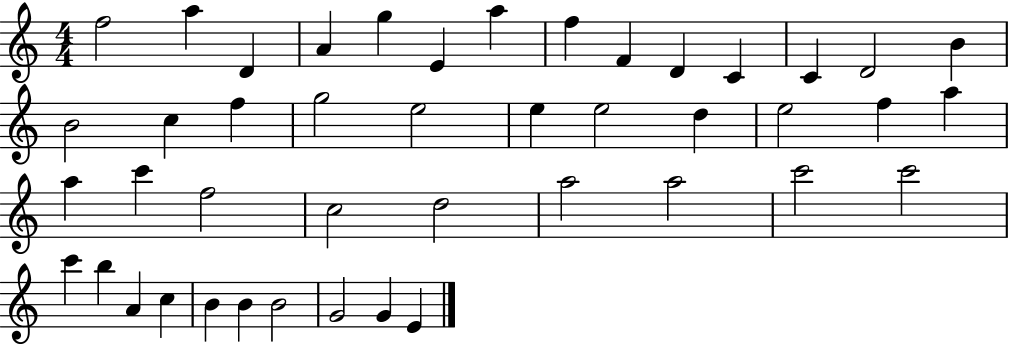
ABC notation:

X:1
T:
M:4/4
L:1/8
K:C
f4 a2 D2 | A2 g2 E2 a2 | f2 F2 D2 C2 | C2 D4 B2 |
B4 c2 f2 | g4 e4 | e2 e4 d2 | e4 f2 a2 |
a2 c'2 f4 | c4 d4 | a4 a4 | c'4 c'4 |
c'2 b2 A2 c2 | B2 B2 B4 | G4 G2 E2 |]